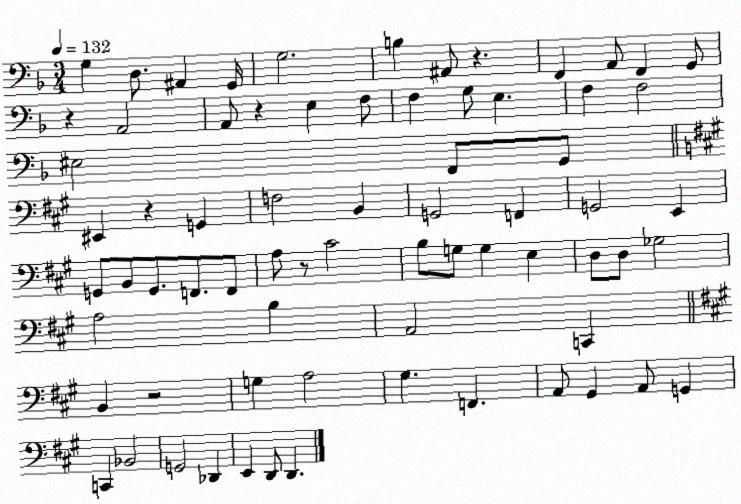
X:1
T:
M:3/4
L:1/8
Q:1/4=132
K:F clef=bass
G,2 D,3/2 ^A,,2 G,,/2 | G,6 | =B,2 ^A,, z3 | F,,2 A,, F,,2 G,, |
z2 A,,4 | A,, z2 E,2 F, | F,2 G, E,3 | F,2 F,4 |
^E,4 F,, G,, ||
K:A clef=bass
^E,,2 z2 =G,,2 | =F,4 B,,2 | =G,,4 =F,,2 | =G,,4 E,,2 |
=G,, B,, =G,,3/2 =F,,3/2 =F,, | A, z C4 | B, =G, =G,2 E,2 | D, D, _G,4 |
A,4 B,2 | A,,4 =C,,2 ||
K:A clef=bass
B,,2 z4 | =G,2 A,4 | G,3 =F,,3 | A,, G,,2 A,, =G,,2 |
=C,,2 _B,,4 | =G,,4 _D,,2 | E,,2 D,, D,,3 |]